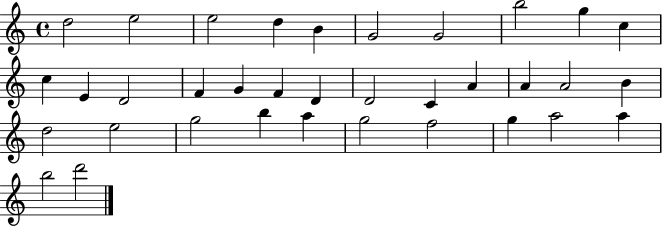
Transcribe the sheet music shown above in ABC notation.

X:1
T:
M:C
L:1/8
K:C
d4 e4 | e4 d2 B2 | G4 G4 | b4 g2 c2 |
c2 E2 D4 | F2 G2 F2 D2 | D4 C2 A2 | A2 A4 B2 |
d4 e4 | g4 b2 a2 | g4 f4 | g2 a4 a2 |
b4 d'4 |]